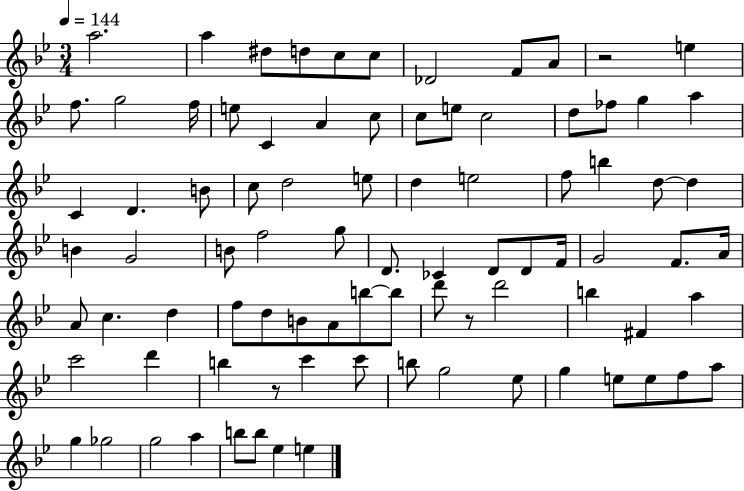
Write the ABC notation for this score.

X:1
T:
M:3/4
L:1/8
Q:1/4=144
K:Bb
a6 | a2 ^d =d c c | _D4 F A | z4 =e2 |
f3/2 g4 f/2 | =e C2 A2 c | c =e c4 | d _f g2 a2 |
C2 D3 =B | c d4 =e | d2 =e4 | f =b2 d- d2 |
=B2 G4 | =B f4 g | D3/2 _C2 D D F/2 | G4 F3/2 A/2 |
A c3 d2 | f d =B A =b- =b | d' z d'4 | =b2 ^F2 a2 |
c'4 d'2 | =b2 z c'2 c' | =b g4 e | g2 =e =e f a |
g2 _g4 | g4 a2 | =b =b e2 =e2 |]